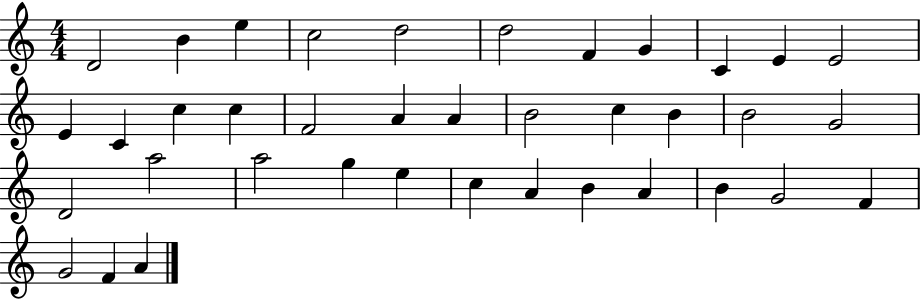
D4/h B4/q E5/q C5/h D5/h D5/h F4/q G4/q C4/q E4/q E4/h E4/q C4/q C5/q C5/q F4/h A4/q A4/q B4/h C5/q B4/q B4/h G4/h D4/h A5/h A5/h G5/q E5/q C5/q A4/q B4/q A4/q B4/q G4/h F4/q G4/h F4/q A4/q